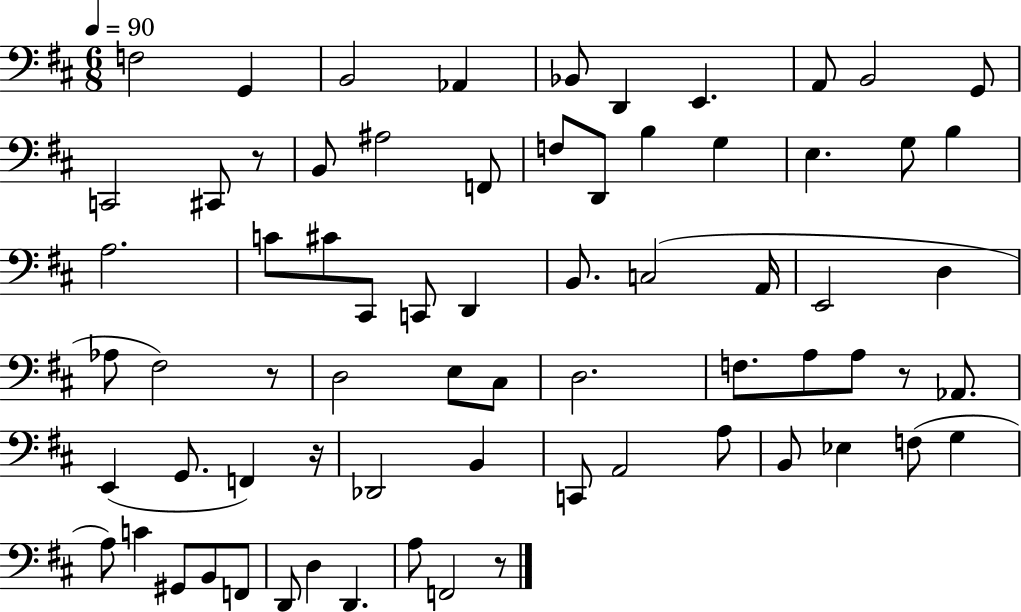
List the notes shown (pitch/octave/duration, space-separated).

F3/h G2/q B2/h Ab2/q Bb2/e D2/q E2/q. A2/e B2/h G2/e C2/h C#2/e R/e B2/e A#3/h F2/e F3/e D2/e B3/q G3/q E3/q. G3/e B3/q A3/h. C4/e C#4/e C#2/e C2/e D2/q B2/e. C3/h A2/s E2/h D3/q Ab3/e F#3/h R/e D3/h E3/e C#3/e D3/h. F3/e. A3/e A3/e R/e Ab2/e. E2/q G2/e. F2/q R/s Db2/h B2/q C2/e A2/h A3/e B2/e Eb3/q F3/e G3/q A3/e C4/q G#2/e B2/e F2/e D2/e D3/q D2/q. A3/e F2/h R/e